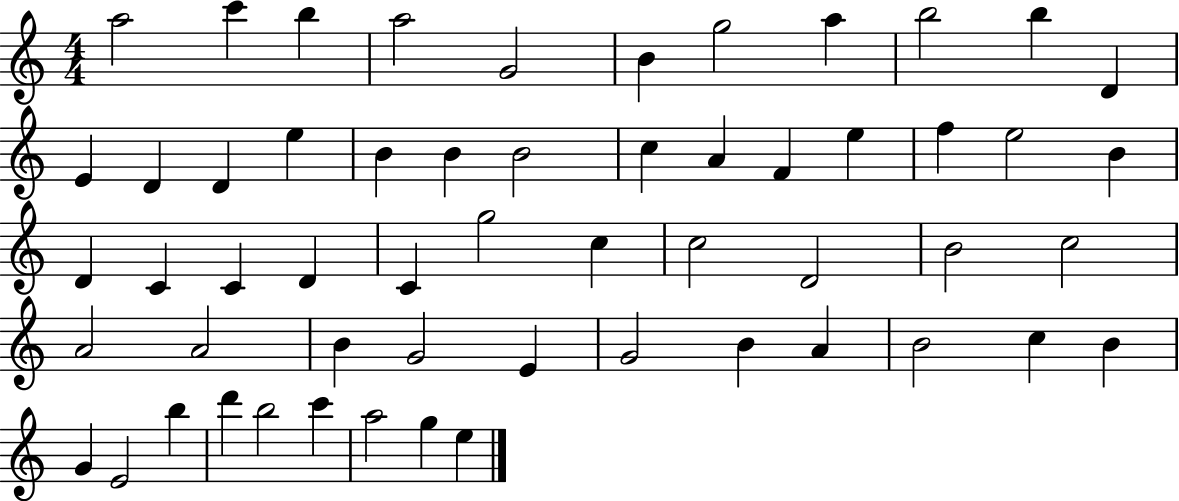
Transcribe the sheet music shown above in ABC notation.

X:1
T:
M:4/4
L:1/8
K:C
a4 c'2 b2 | a4 G4 | B2 g4 a2 | b4 b2 D2 |
E2 D2 D2 e2 | B2 B2 B4 | c2 A2 F2 e2 | f2 e4 B2 |
D2 C2 C2 D2 | C2 g4 c2 | c4 D4 | B4 c4 |
A4 A4 | B2 G4 E2 | G4 B2 A2 | B4 c2 B2 |
G2 E4 b2 | d'2 b4 c'2 | a4 g2 e2 |]